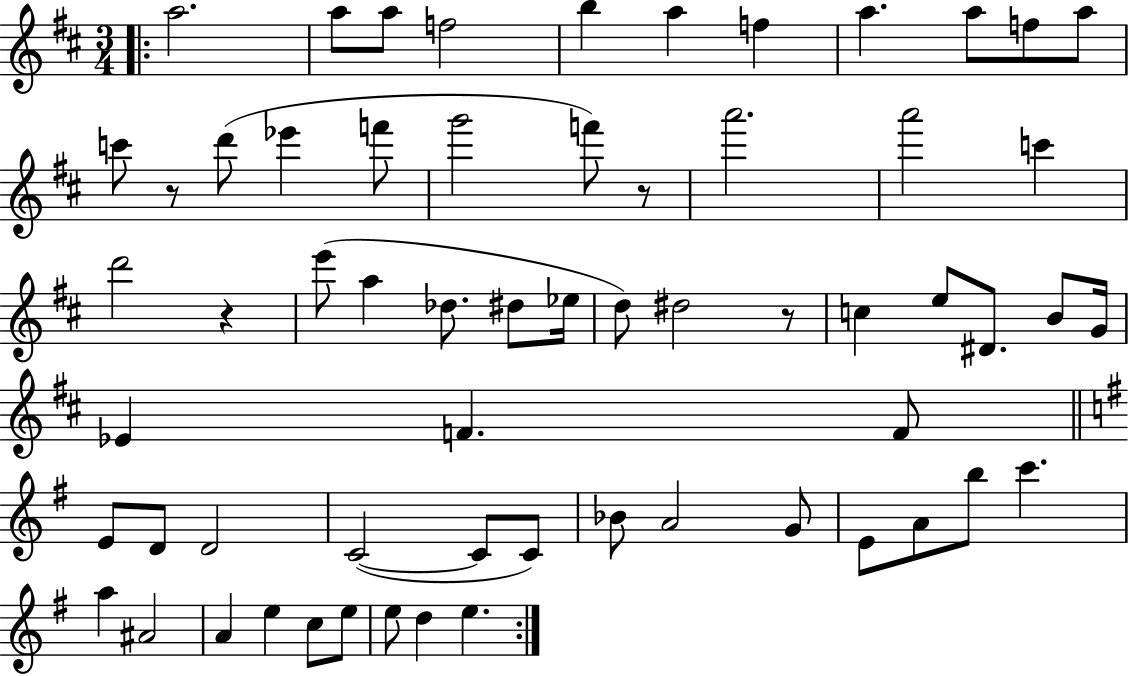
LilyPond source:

{
  \clef treble
  \numericTimeSignature
  \time 3/4
  \key d \major
  \repeat volta 2 { \bar ".|:" a''2. | a''8 a''8 f''2 | b''4 a''4 f''4 | a''4. a''8 f''8 a''8 | \break c'''8 r8 d'''8( ees'''4 f'''8 | g'''2 f'''8) r8 | a'''2. | a'''2 c'''4 | \break d'''2 r4 | e'''8( a''4 des''8. dis''8 ees''16 | d''8) dis''2 r8 | c''4 e''8 dis'8. b'8 g'16 | \break ees'4 f'4. f'8 | \bar "||" \break \key g \major e'8 d'8 d'2 | c'2~( c'8 c'8) | bes'8 a'2 g'8 | e'8 a'8 b''8 c'''4. | \break a''4 ais'2 | a'4 e''4 c''8 e''8 | e''8 d''4 e''4. | }
}